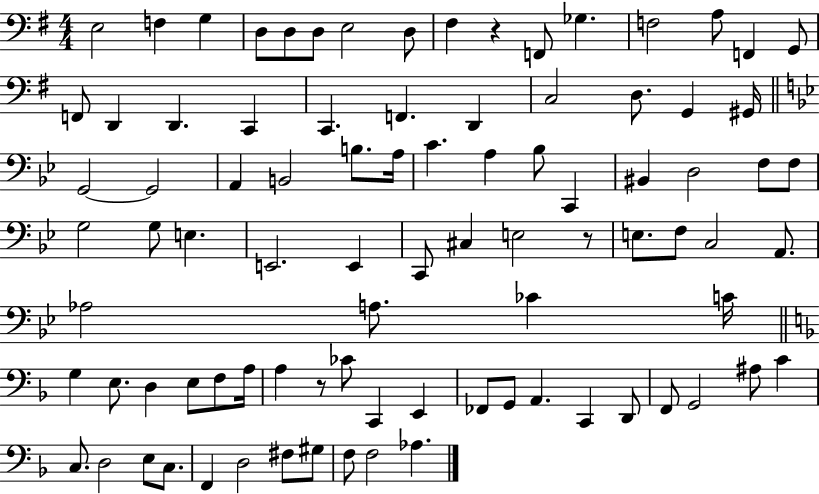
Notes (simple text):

E3/h F3/q G3/q D3/e D3/e D3/e E3/h D3/e F#3/q R/q F2/e Gb3/q. F3/h A3/e F2/q G2/e F2/e D2/q D2/q. C2/q C2/q. F2/q. D2/q C3/h D3/e. G2/q G#2/s G2/h G2/h A2/q B2/h B3/e. A3/s C4/q. A3/q Bb3/e C2/q B#2/q D3/h F3/e F3/e G3/h G3/e E3/q. E2/h. E2/q C2/e C#3/q E3/h R/e E3/e. F3/e C3/h A2/e. Ab3/h A3/e. Cb4/q C4/s G3/q E3/e. D3/q E3/e F3/e A3/s A3/q R/e Cb4/e C2/q E2/q Fb2/e G2/e A2/q. C2/q D2/e F2/e G2/h A#3/e C4/q C3/e. D3/h E3/e C3/e. F2/q D3/h F#3/e G#3/e F3/e F3/h Ab3/q.